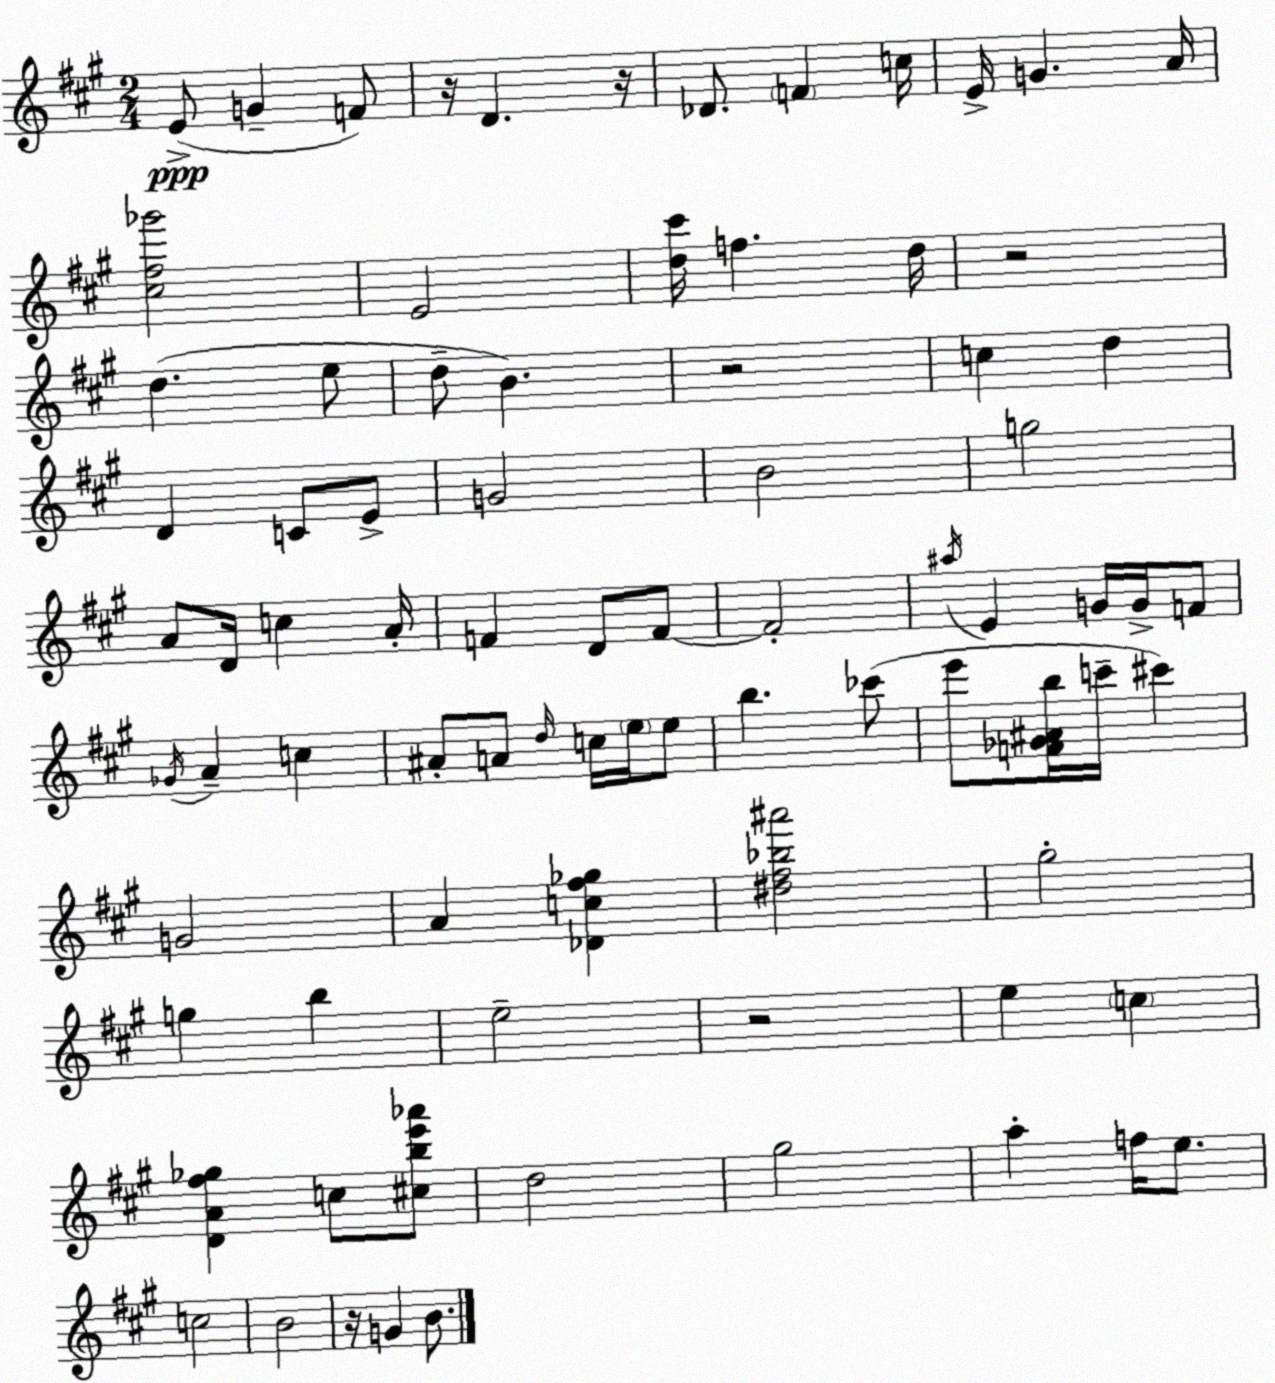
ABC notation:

X:1
T:
M:2/4
L:1/8
K:A
(!ppp!!accent!E !tenuto!=G2 =F) | z/2 D3 z/2 | _D3/2 =F2 =c/2 | !accent!E/2 =G3 A/2 |
[cf_g']4 | E4 | [dc']/2 =f3 d/2 | z4 |
(d3 e | !tenuto!d B3) | z4 | =c2 d2 |
D2 =C !accent!E | =G4 | B4 | =g4 |
A D/2 =c2 .A/2 | =F2 D =F- | .=F4 | {/^a/2} E2 =G/2 !accent!=G/2 =F |
{/_G/2} !tenuto!A2 =c2 | .^A =A {d/2} =c/2 e/2 e | b3 (_c' | e' [=F_G^Ab]/2 !tenuto!=c'/2 ^c'2) |
=G4 | A2 [_D=cf_g]2 | [^df_b^a']4 | .g4 |
=g2 b2 | !tenuto!e4 | z4 | e2 =c2 |
[DAf_g]2 =c [^cbe'_a'] | d4 | g4 | .a2 =f/2 e3/2 |
=c4 | B4 | z/2 =G2 B3/2 |]